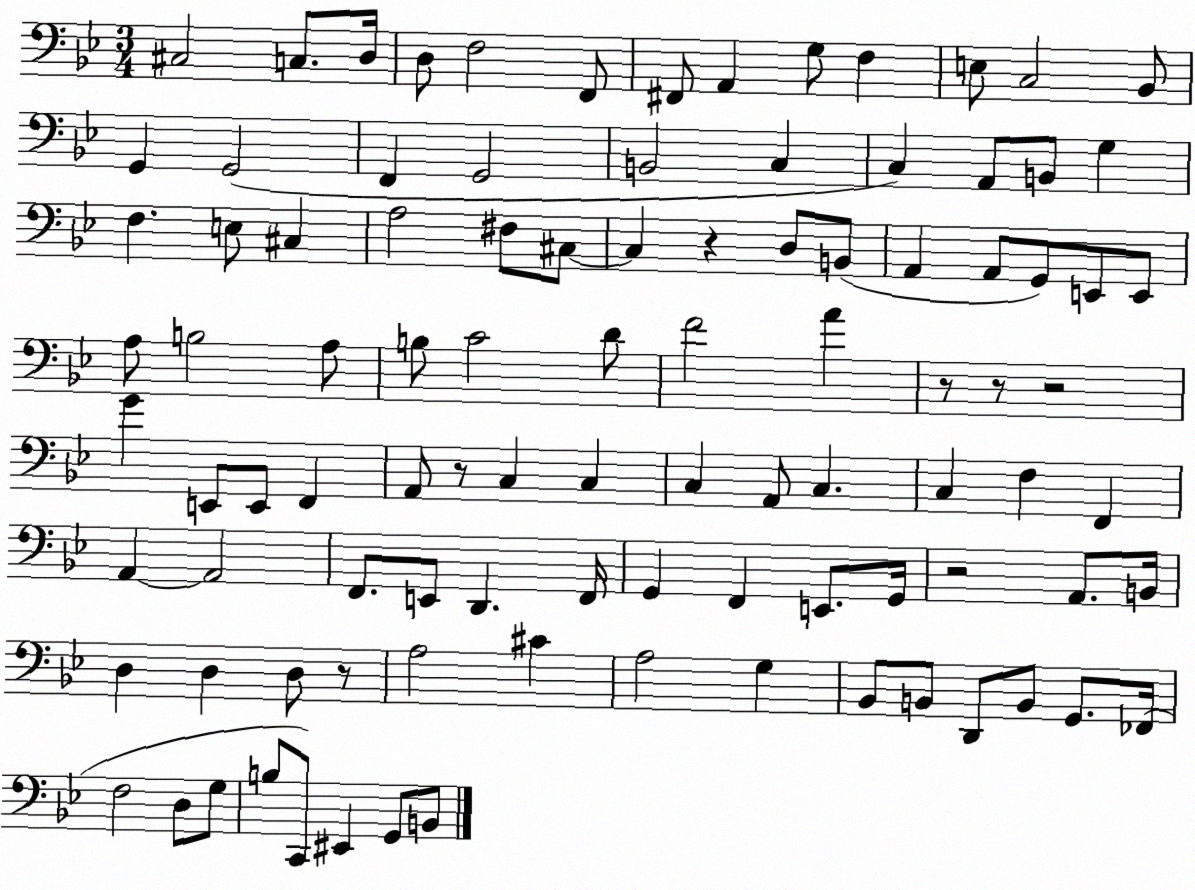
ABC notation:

X:1
T:
M:3/4
L:1/8
K:Bb clef=bass
^C,4 =C,3/2 D,/2 | D, F,4 F,, | ^F,, A,,2 G, =F,2 | =E, C,4 B,, |
G,,2 (G,,4 | F,,2 G,,4 | =B,,4 C,2 | C,2) A,, =B,, G,2 |
F,3 =E, ^C,2 | A,4 ^F, ^C,- | ^C,2 z2 D, (=B,, | A,,2 A,, G,,) =E,, =E,, |
A, =B,4 A, | =B, C4 D | F4 A2 | z z z4 |
G2 =E,, =E,, F,,2 | A,, z C,2 C,2 | C,2 A,, C,3 | C,2 F,2 F,,2 |
A,,2- A,,4 | F,,3/2 =E,, D,,3 F,,/2 | G,,2 F,,2 =E,,3/2 G,,/2 | z4 A,,3/2 =B,,/2 |
D,2 D,2 D, z | A,4 ^C2 | A,4 G,2 | B,, =B,, D,, =B,, G,,3/2 (_F,,/2 |
F,4 D, G, | =B, C,,) ^E,,2 G,, =B,, |]